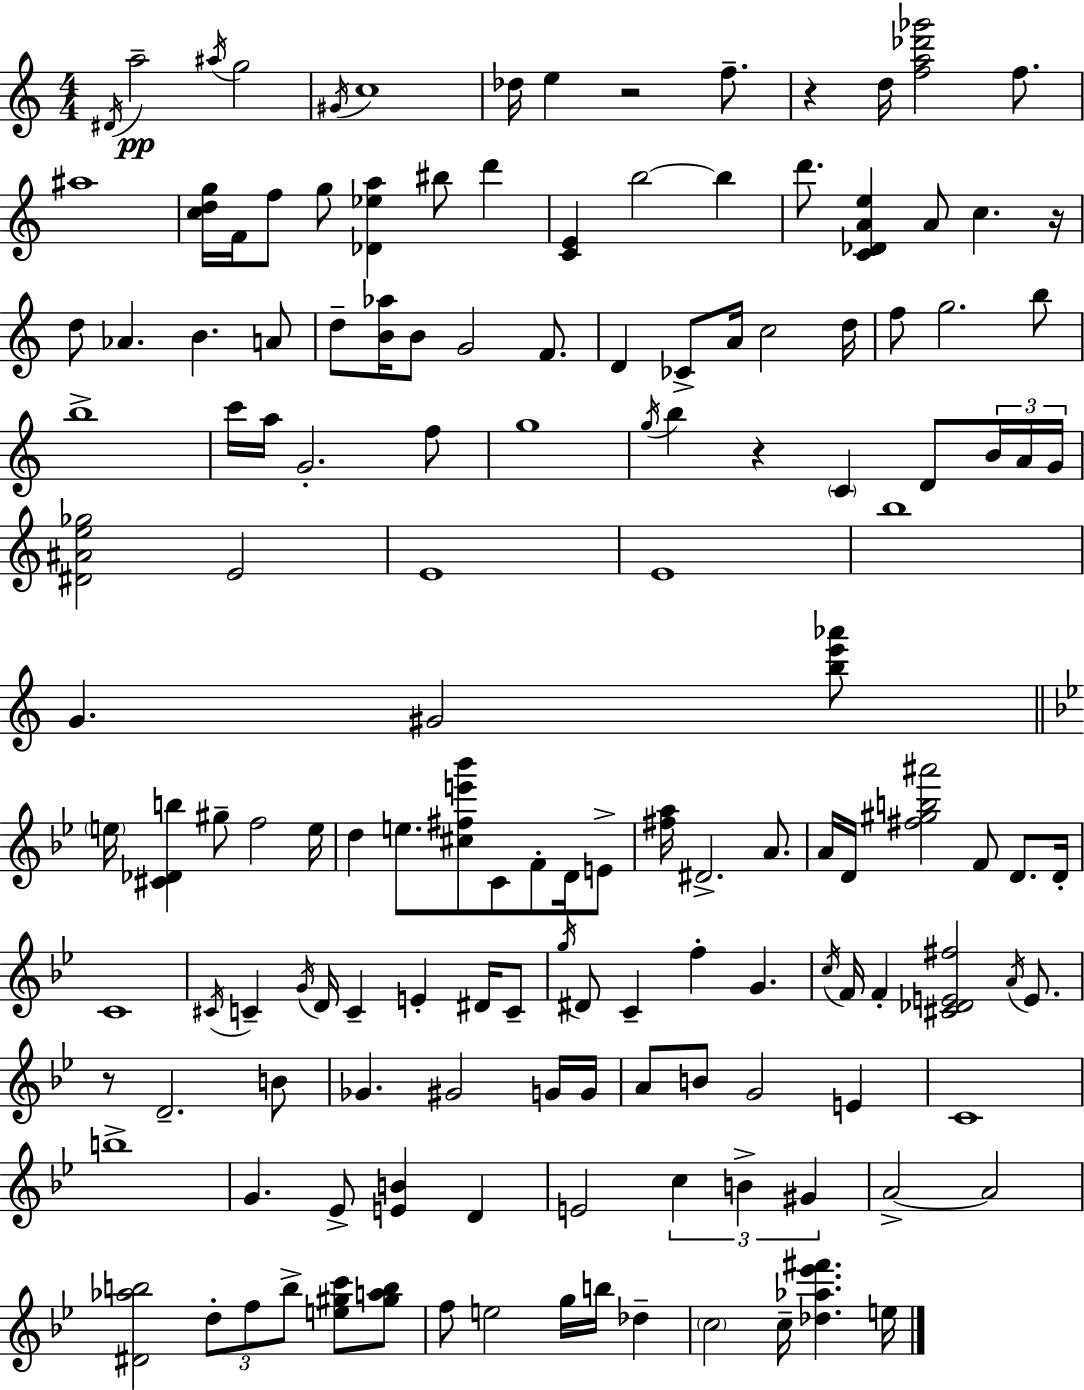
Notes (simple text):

{D#4/s} A5/h {A#5/s} G5/h {G#4/s} C5/w Db5/s E5/q R/h F5/e. R/q D5/s [F5,A5,Db6,Gb6]/h F5/e. A#5/w [C5,D5,G5]/s F4/s F5/e G5/e [Db4,Eb5,A5]/q B#5/e D6/q [C4,E4]/q B5/h B5/q D6/e. [C4,Db4,A4,E5]/q A4/e C5/q. R/s D5/e Ab4/q. B4/q. A4/e D5/e [B4,Ab5]/s B4/e G4/h F4/e. D4/q Cb4/e A4/s C5/h D5/s F5/e G5/h. B5/e B5/w C6/s A5/s G4/h. F5/e G5/w {G5/s} B5/q R/q C4/q D4/e 3(B4/s A4/s G4/s) [D#4,A#4,E5,Gb5]/h E4/h E4/w E4/w B5/w G4/q. G#4/h [B5,E6,Ab6]/e E5/s [C#4,Db4,B5]/q G#5/e F5/h E5/s D5/q E5/e. [C#5,F#5,E6,Bb6]/e C4/e F4/e D4/s E4/e [F#5,A5]/s D#4/h. A4/e. A4/s D4/s [F#5,G#5,B5,A#6]/h F4/e D4/e. D4/s C4/w {C#4/s} C4/q {G4/s} D4/s C4/q E4/q D#4/s C4/e {G5/s} D#4/e C4/q F5/q G4/q. {C5/s} F4/s F4/q [C#4,Db4,E4,F#5]/h {A4/s} E4/e. R/e D4/h. B4/e Gb4/q. G#4/h G4/s G4/s A4/e B4/e G4/h E4/q C4/w B5/w G4/q. Eb4/e [E4,B4]/q D4/q E4/h 3(C5/q B4/q G#4/q) A4/h A4/h [D#4,Ab5,B5]/h 3(D5/e F5/e B5/e) [E5,G#5,C6]/e [G#5,A5,B5]/e F5/e E5/h G5/s B5/s Db5/q C5/h C5/s [Db5,Ab5,Eb6,F#6]/q. E5/s